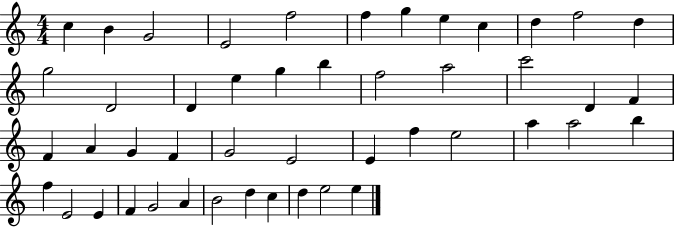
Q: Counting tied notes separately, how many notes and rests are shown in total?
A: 47